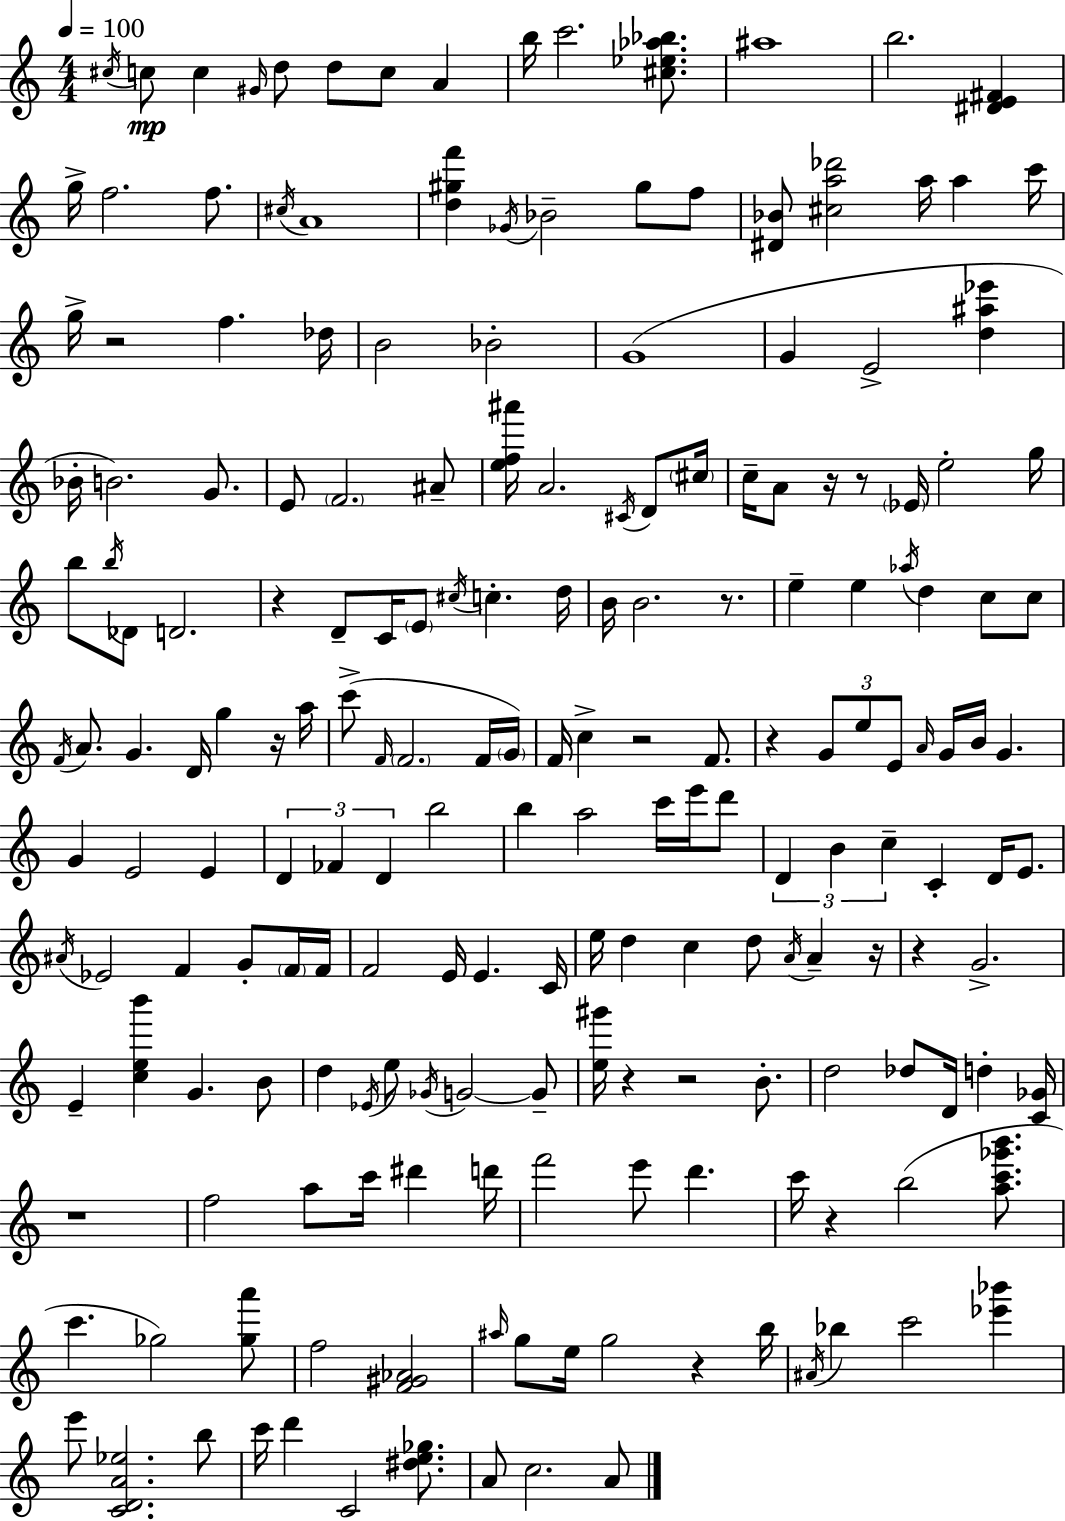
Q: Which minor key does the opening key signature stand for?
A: A minor